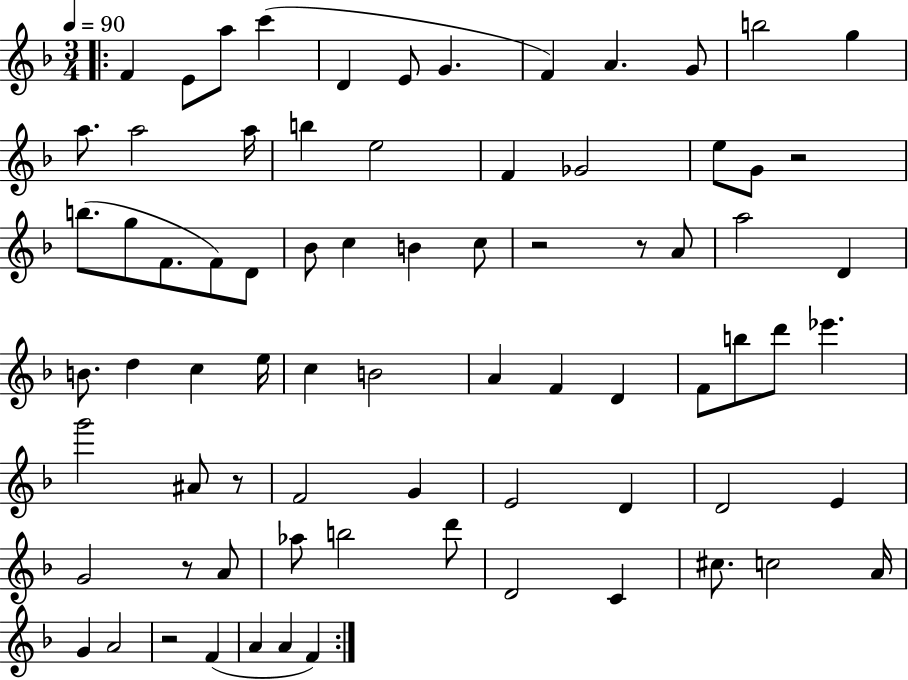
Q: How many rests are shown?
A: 6